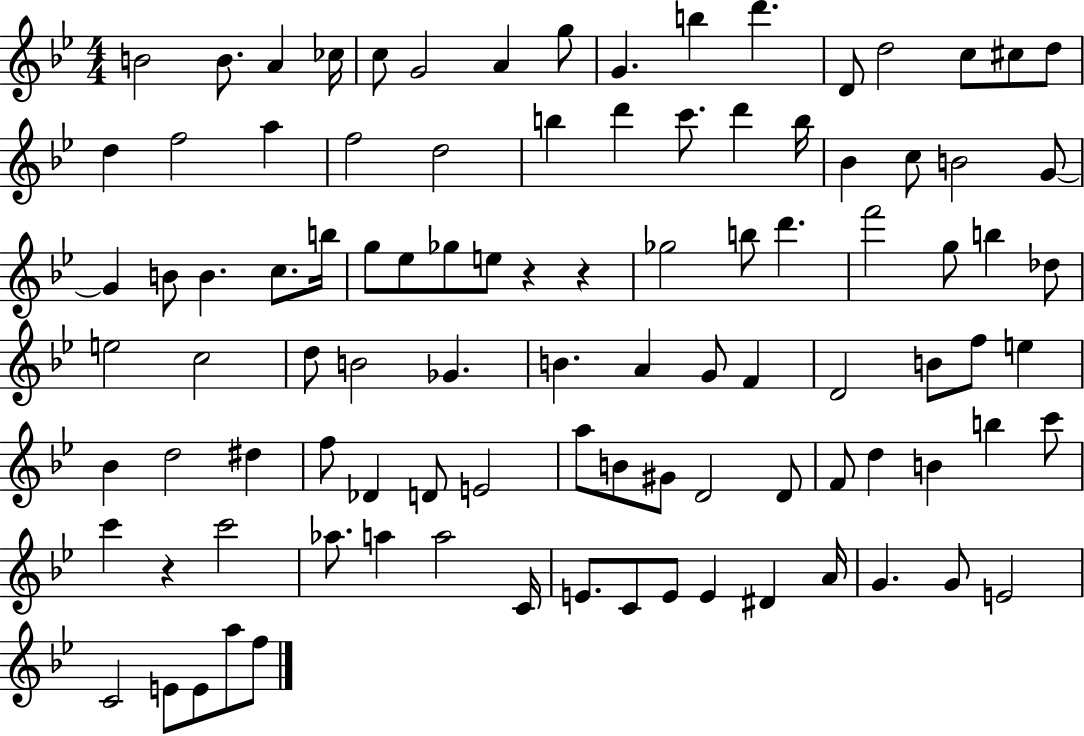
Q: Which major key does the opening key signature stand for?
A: Bb major